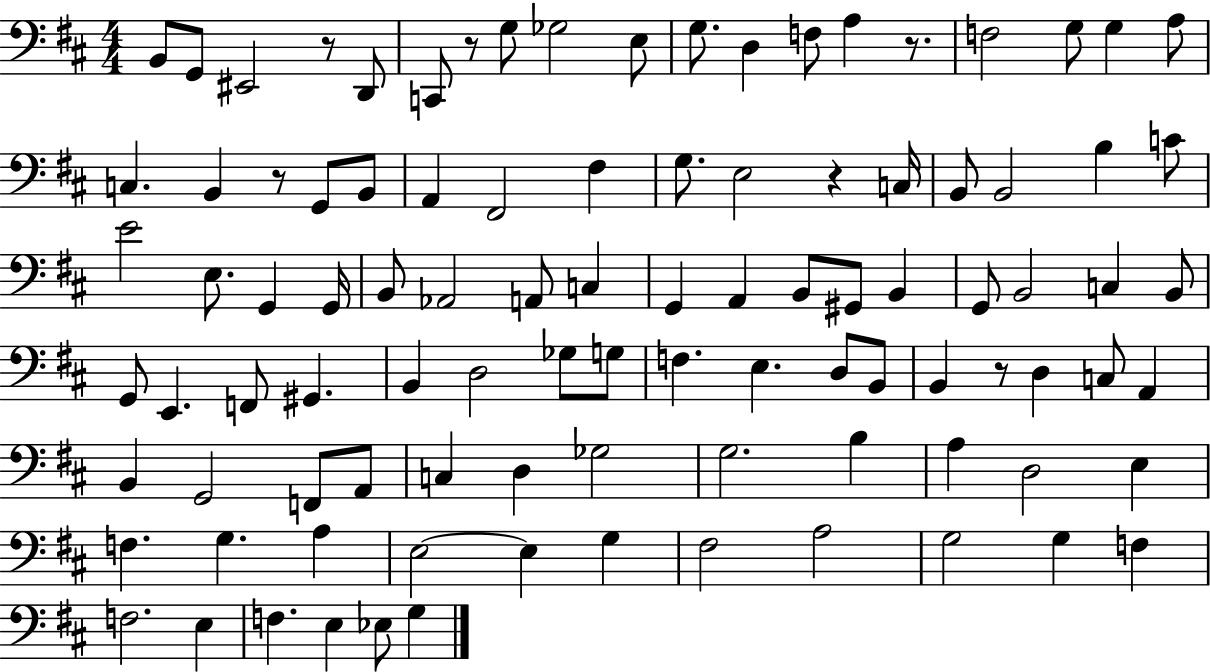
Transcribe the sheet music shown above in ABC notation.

X:1
T:
M:4/4
L:1/8
K:D clef=bass
B,, G,, ^E,,4 z D,, | =C,, z G, _G,4 E, | G,3/2 D,2 =F, A,2 z3/2 | =F,4 G, G,2 A, |
=C,3 B,,2 z G,, B,, | A,,2 F,,4 F,2 | G,3/2 E,4 z2 =C,/2 | B,, B,,4 B,2 =C |
E4 E,3/2 G,,2 G,,/2 | B,, _A,,4 =A,, =C,2 | G,,2 A,,2 B,, ^G,, B,,2 | G,, B,,4 =C,2 B,, |
G,, E,,3 =F,, ^G,,3 | B,,2 D,4 _G, =G, | =F,3 E,3 D, B,, | B,,2 z D,2 =C, A,,2 |
B,,2 G,,4 =F,, A,, | =C,2 D,2 _G,4 | G,6 B,2 | A,2 D,4 E,2 |
=F,3 G,3 A,2 | E,4- E,2 G,2 | F,4 A,4 | G,4 G,2 =F,2 |
=F,6 E,2 | =F,3 E,2 _E, G,2 |]